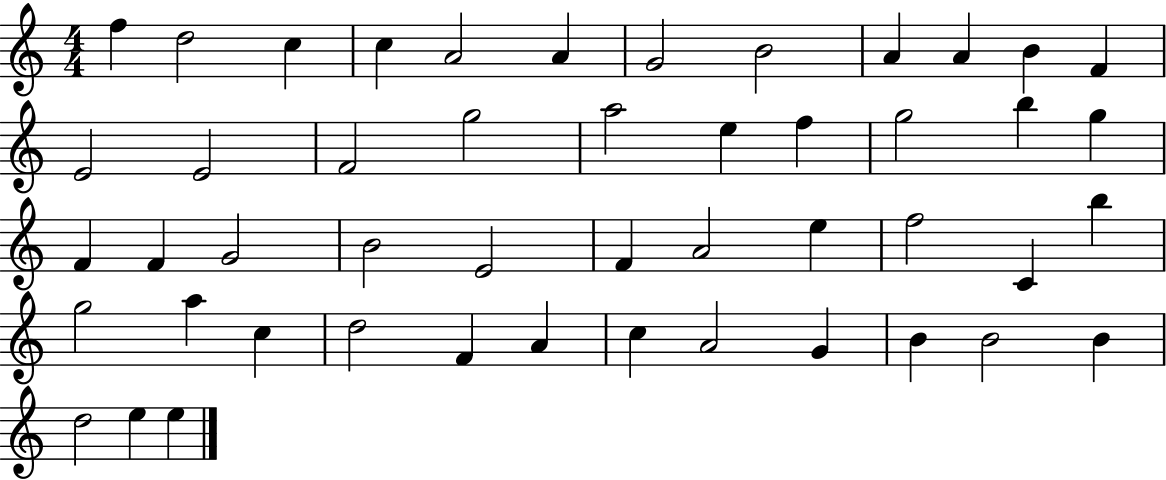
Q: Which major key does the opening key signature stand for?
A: C major